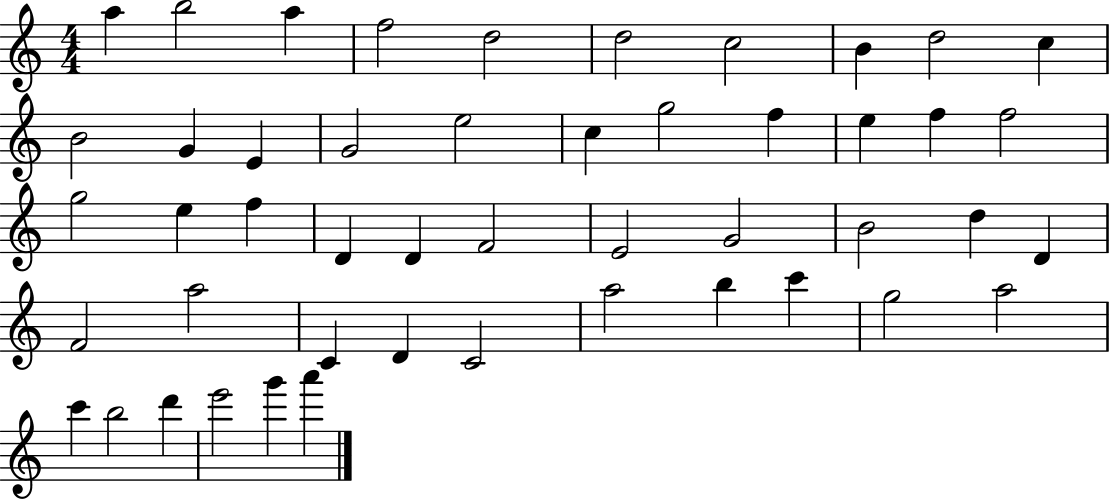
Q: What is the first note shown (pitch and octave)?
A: A5